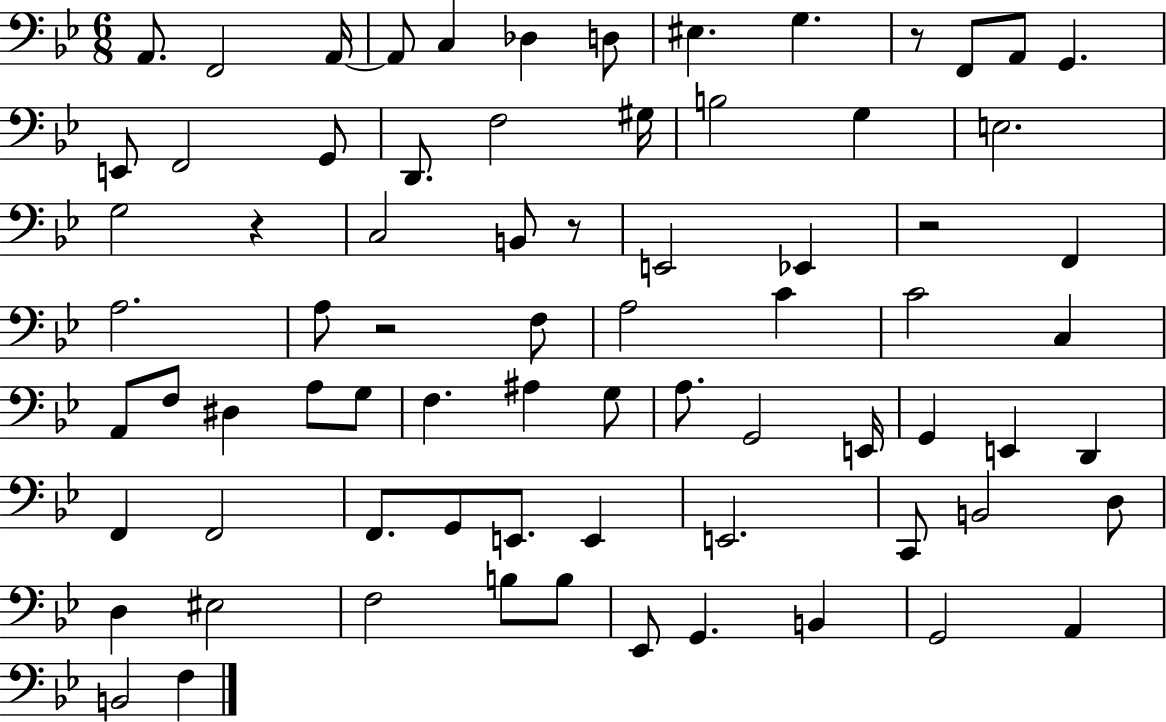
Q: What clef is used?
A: bass